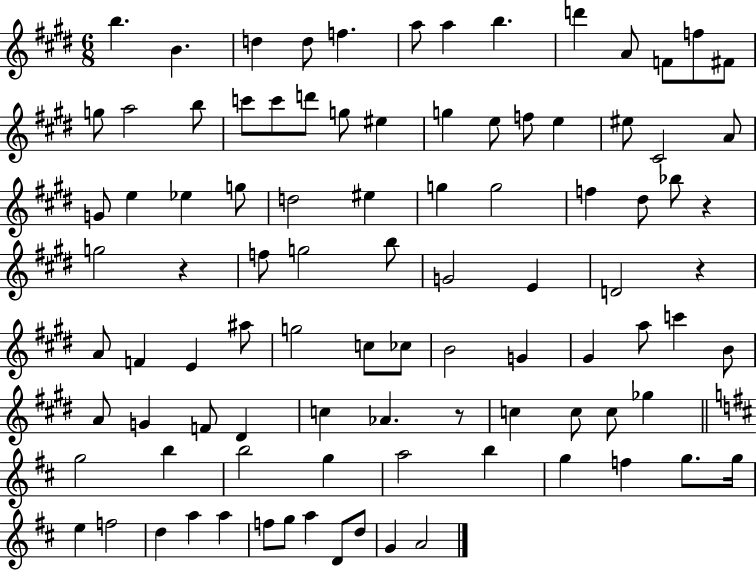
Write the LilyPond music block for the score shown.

{
  \clef treble
  \numericTimeSignature
  \time 6/8
  \key e \major
  b''4. b'4. | d''4 d''8 f''4. | a''8 a''4 b''4. | d'''4 a'8 f'8 f''8 fis'8 | \break g''8 a''2 b''8 | c'''8 c'''8 d'''8 g''8 eis''4 | g''4 e''8 f''8 e''4 | eis''8 cis'2 a'8 | \break g'8 e''4 ees''4 g''8 | d''2 eis''4 | g''4 g''2 | f''4 dis''8 bes''8 r4 | \break g''2 r4 | f''8 g''2 b''8 | g'2 e'4 | d'2 r4 | \break a'8 f'4 e'4 ais''8 | g''2 c''8 ces''8 | b'2 g'4 | gis'4 a''8 c'''4 b'8 | \break a'8 g'4 f'8 dis'4 | c''4 aes'4. r8 | c''4 c''8 c''8 ges''4 | \bar "||" \break \key d \major g''2 b''4 | b''2 g''4 | a''2 b''4 | g''4 f''4 g''8. g''16 | \break e''4 f''2 | d''4 a''4 a''4 | f''8 g''8 a''4 d'8 d''8 | g'4 a'2 | \break \bar "|."
}